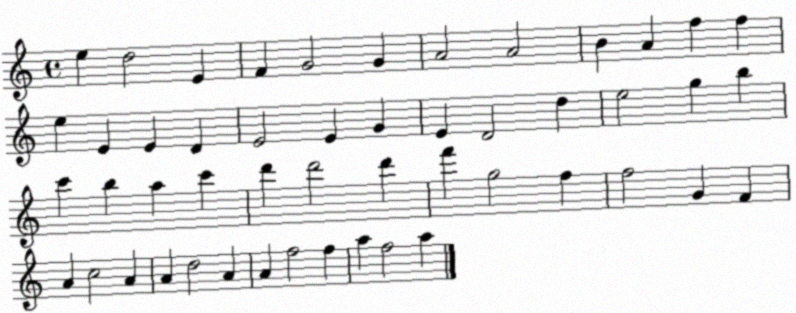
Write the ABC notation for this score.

X:1
T:
M:C
L:1/8
K:C
e2 d4 E2 | F2 G4 G2 | A4 A4 | B2 A2 f2 f2 |
e2 E2 E2 D2 | E4 E2 G2 | E2 D4 d2 | e4 g2 b2 |
c'2 b2 a2 c'2 | d'2 d'4 d'2 | f'2 g4 f2 | f4 G2 F2 |
A2 c4 A2 | A2 d4 A2 | A2 f4 f2 | a2 f4 a2 |]